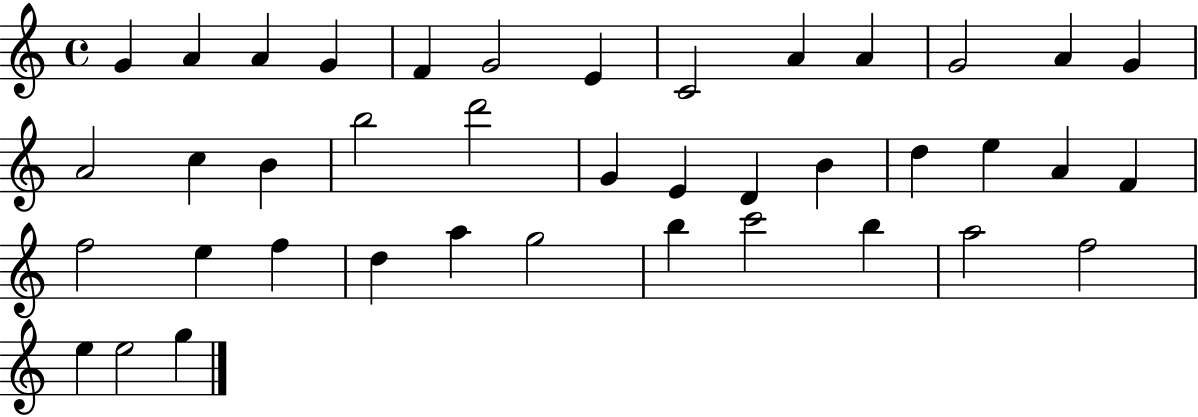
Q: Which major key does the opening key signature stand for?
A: C major